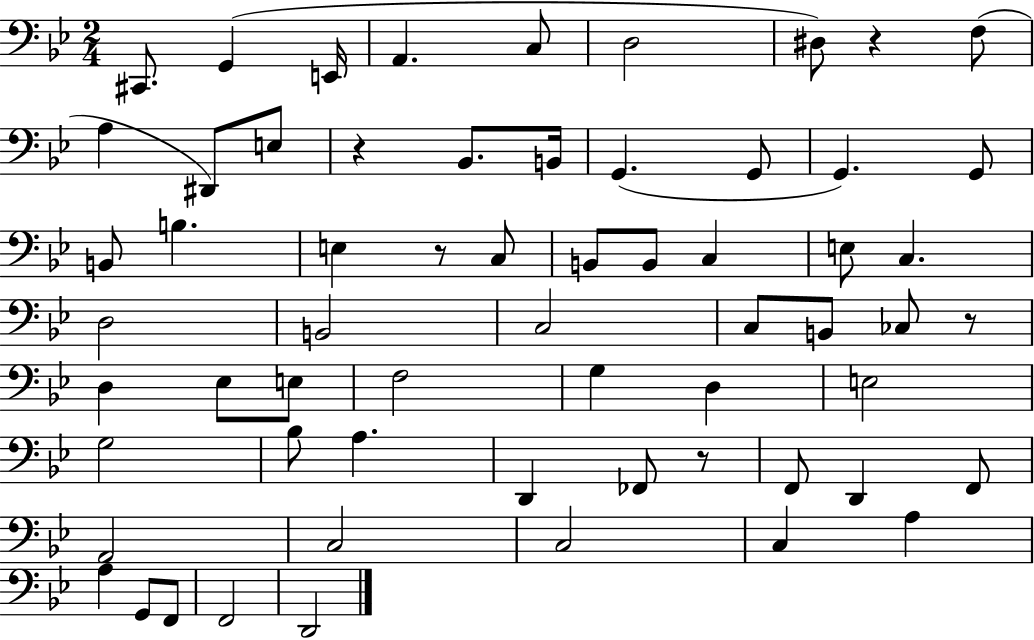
C#2/e. G2/q E2/s A2/q. C3/e D3/h D#3/e R/q F3/e A3/q D#2/e E3/e R/q Bb2/e. B2/s G2/q. G2/e G2/q. G2/e B2/e B3/q. E3/q R/e C3/e B2/e B2/e C3/q E3/e C3/q. D3/h B2/h C3/h C3/e B2/e Cb3/e R/e D3/q Eb3/e E3/e F3/h G3/q D3/q E3/h G3/h Bb3/e A3/q. D2/q Fb2/e R/e F2/e D2/q F2/e A2/h C3/h C3/h C3/q A3/q A3/q G2/e F2/e F2/h D2/h